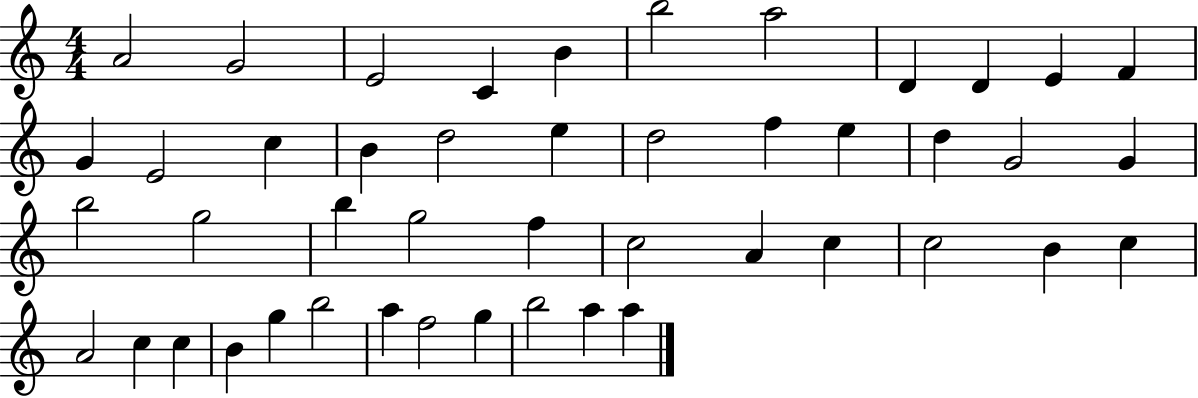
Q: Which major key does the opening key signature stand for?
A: C major